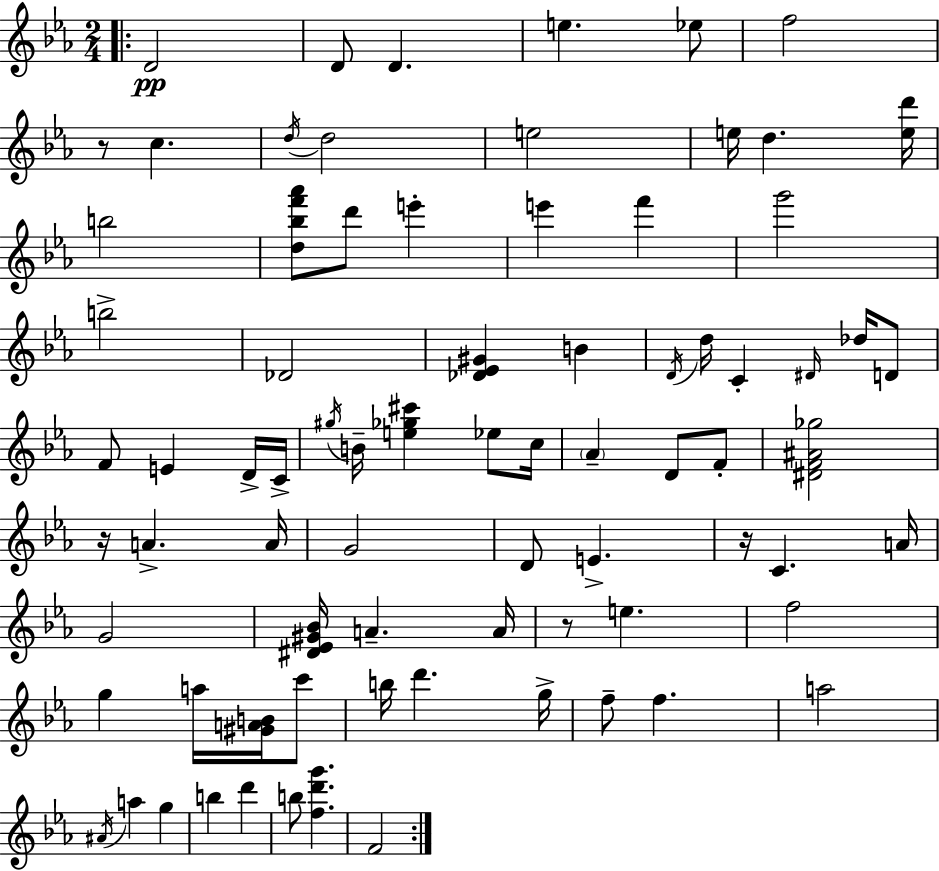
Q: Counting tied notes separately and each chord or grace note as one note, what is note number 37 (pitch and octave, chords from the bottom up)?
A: [E5,Gb5,C#6]